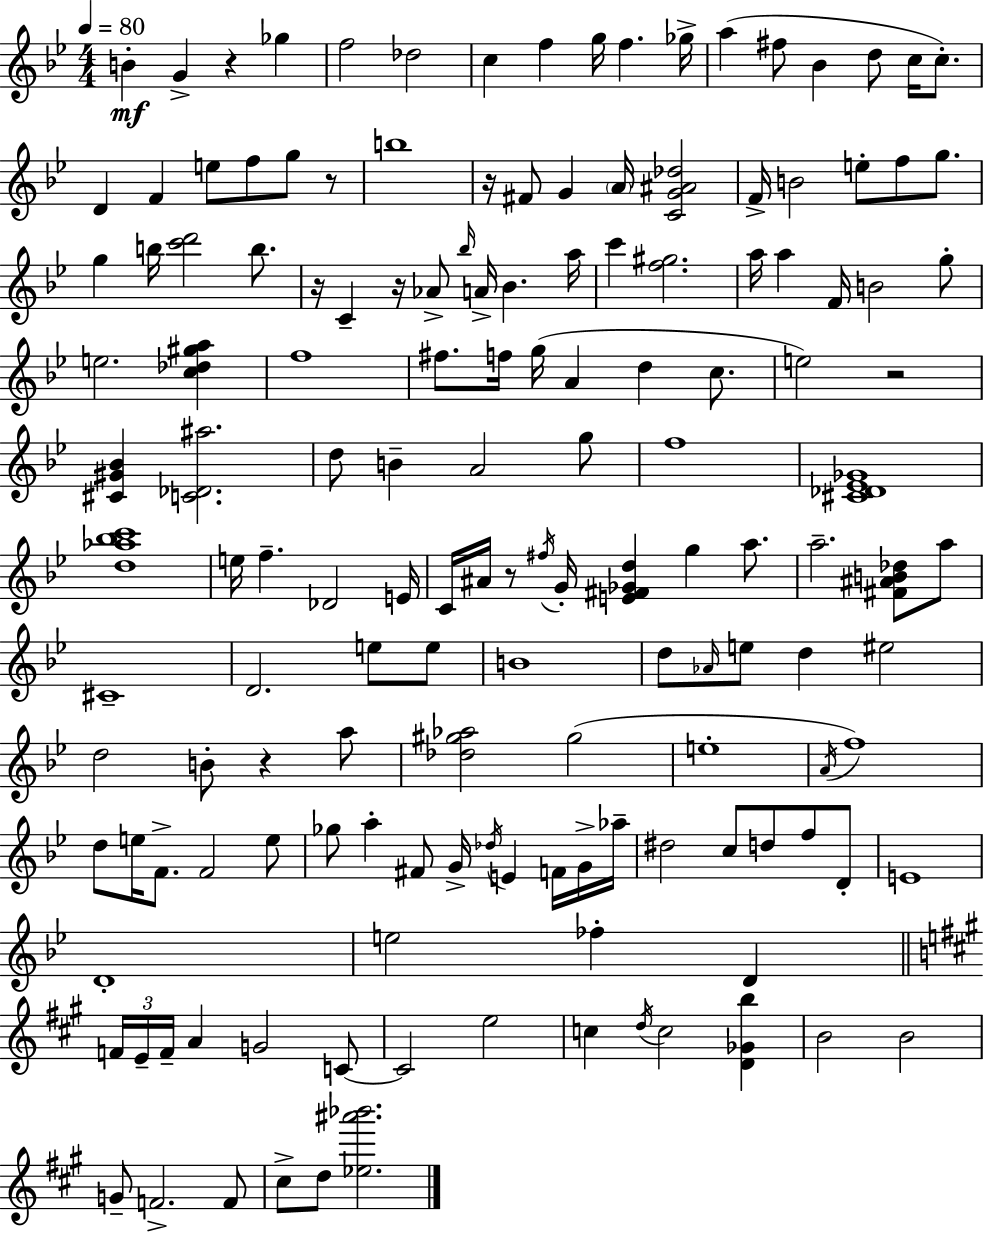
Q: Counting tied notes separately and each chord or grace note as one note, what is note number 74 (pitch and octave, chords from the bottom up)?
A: F#5